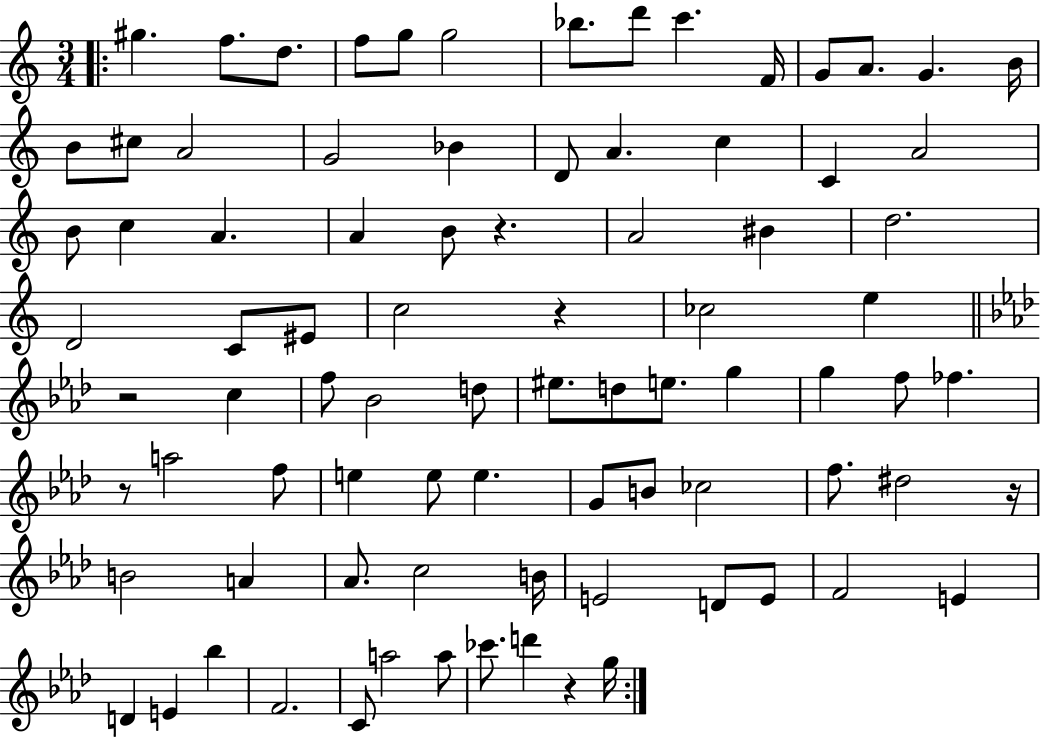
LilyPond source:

{
  \clef treble
  \numericTimeSignature
  \time 3/4
  \key c \major
  \repeat volta 2 { \bar ".|:" gis''4. f''8. d''8. | f''8 g''8 g''2 | bes''8. d'''8 c'''4. f'16 | g'8 a'8. g'4. b'16 | \break b'8 cis''8 a'2 | g'2 bes'4 | d'8 a'4. c''4 | c'4 a'2 | \break b'8 c''4 a'4. | a'4 b'8 r4. | a'2 bis'4 | d''2. | \break d'2 c'8 eis'8 | c''2 r4 | ces''2 e''4 | \bar "||" \break \key aes \major r2 c''4 | f''8 bes'2 d''8 | eis''8. d''8 e''8. g''4 | g''4 f''8 fes''4. | \break r8 a''2 f''8 | e''4 e''8 e''4. | g'8 b'8 ces''2 | f''8. dis''2 r16 | \break b'2 a'4 | aes'8. c''2 b'16 | e'2 d'8 e'8 | f'2 e'4 | \break d'4 e'4 bes''4 | f'2. | c'8 a''2 a''8 | ces'''8. d'''4 r4 g''16 | \break }
}